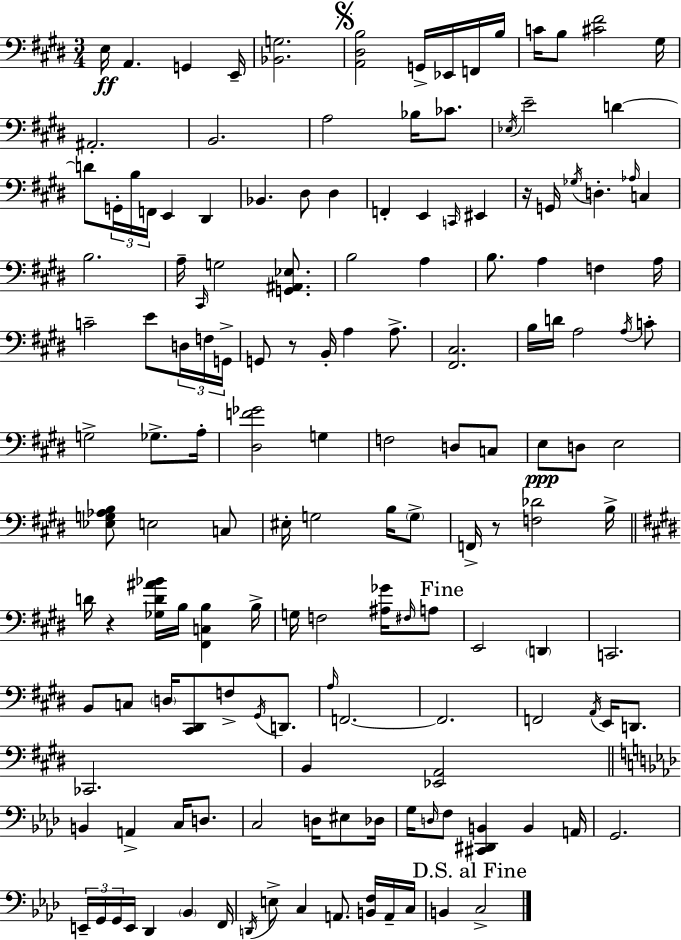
E3/s A2/q. G2/q E2/s [Bb2,G3]/h. [A2,D#3,B3]/h G2/s Eb2/s F2/s B3/s C4/s B3/e [C#4,F#4]/h G#3/s A#2/h. B2/h. A3/h Bb3/s Cb4/e. {Eb3/s} E4/h D4/q D4/e 3(G2/s B3/s F2/s) E2/q D#2/q Bb2/q. D#3/e D#3/q F2/q E2/q {C2/s} E#2/q R/s G2/s {Gb3/s} D3/q. {Ab3/s} C3/q B3/h. A3/s {C#2/s} G3/h [G2,A#2,Eb3]/e. B3/h A3/q B3/e. A3/q F3/q A3/s C4/h E4/e 3(D3/s F3/s G2/s) G2/e R/e B2/s A3/q A3/e. [F#2,C#3]/h. B3/s D4/s A3/h {A3/s} C4/e G3/h Gb3/e. A3/s [D#3,F4,Gb4]/h G3/q F3/h D3/e C3/e E3/e D3/e E3/h [Eb3,G3,Ab3,B3]/e E3/h C3/e E#3/s G3/h B3/s G3/e F2/s R/e [F3,Db4]/h B3/s D4/s R/q [Gb3,D4,A#4,Bb4]/s B3/s [F#2,C3,B3]/q B3/s G3/s F3/h [A#3,Gb4]/s {F#3/s} A3/e E2/h D2/q C2/h. B2/e C3/e D3/s [C#2,D#2]/e F3/e {G#2/s} D2/e. {A3/s} F2/h. F2/h. F2/h {A2/s} E2/s D2/e. Cb2/h. B2/q [Eb2,A2]/h B2/q A2/q C3/s D3/e. C3/h D3/s E#3/e Db3/s G3/s {D3/s} F3/e [C#2,D#2,B2]/q B2/q A2/s G2/h. 3(E2/s G2/s G2/s) E2/s Db2/q Bb2/q F2/s {D2/s} E3/e C3/q A2/e. [B2,F3]/s A2/s C3/s B2/q C3/h